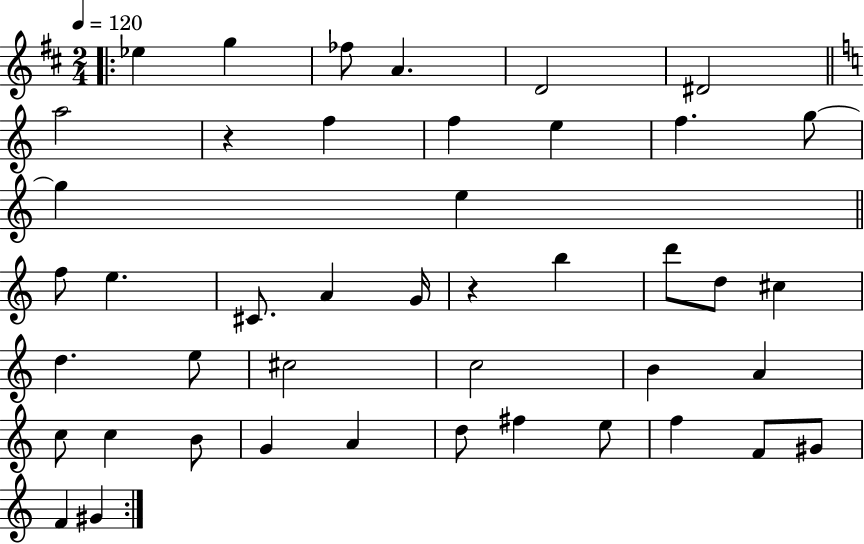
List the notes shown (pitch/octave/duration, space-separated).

Eb5/q G5/q Fb5/e A4/q. D4/h D#4/h A5/h R/q F5/q F5/q E5/q F5/q. G5/e G5/q E5/q F5/e E5/q. C#4/e. A4/q G4/s R/q B5/q D6/e D5/e C#5/q D5/q. E5/e C#5/h C5/h B4/q A4/q C5/e C5/q B4/e G4/q A4/q D5/e F#5/q E5/e F5/q F4/e G#4/e F4/q G#4/q